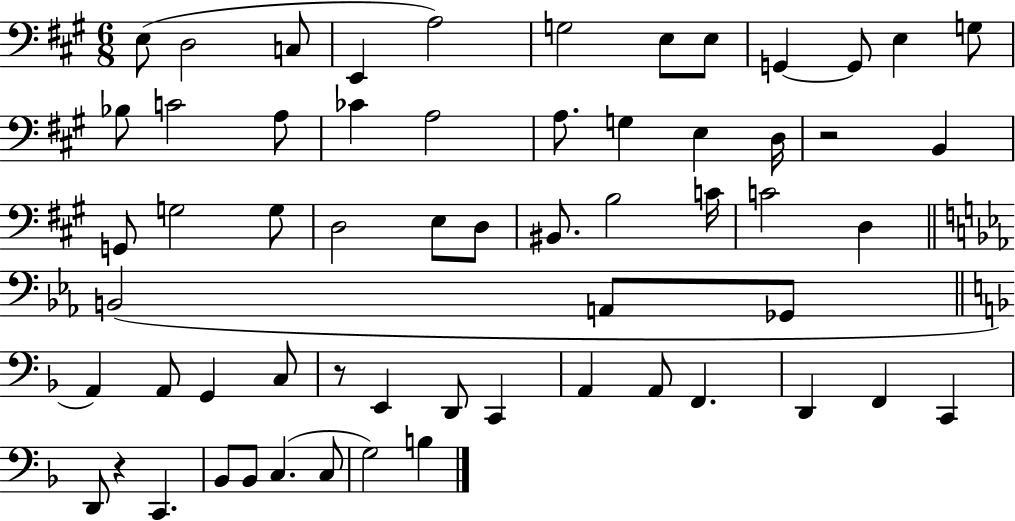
X:1
T:
M:6/8
L:1/8
K:A clef=bass
(E, D,4 =C, | E,,2 A,4) | =G,4 E, E, | =G,,2- =G,, E,2 =G, |
_B, =C4 A, | _C2 A,4 | A,3/2 =G,2 E,2 D,/2 | z4 B,,2 |
=G,, =G,4 =G, | D,4 E, D, | ^B,,3/2 =B,4 =C/2 | =C4 D,2 ||
K:Eb clef=bass
(=B,,4 =A,, _G,, ||
K:Dm clef=bass
A,,2) A,, G,,2 C, | z E,,2 D,, C,,2 | A,,2 A,, F,,3 | D,,2 F,,2 C,,2 |
D,, z2 C,,3 | B,, B,, (C,3 C, | G,4) =B,2 |]